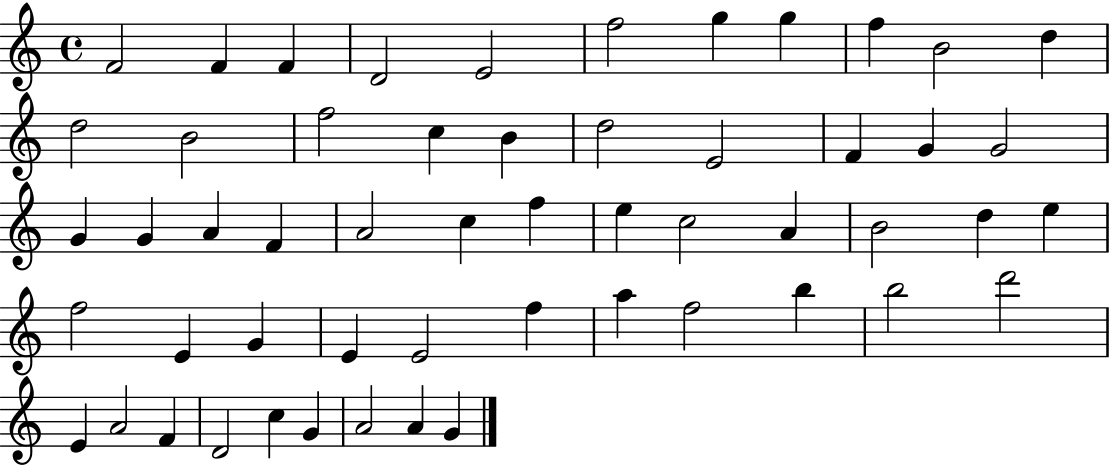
X:1
T:
M:C
L:1/8
K:C
F4 F2 F2 | D4 E4 | f4 g2 g2 | f2 B4 d2 |
d4 B4 | f4 c2 B2 | d4 E4 | F2 G2 G4 |
G2 G2 A2 F2 | A4 c2 f2 | e2 c4 A2 | B4 d2 e2 |
f4 E2 G2 | E2 E4 f2 | a2 f4 b2 | b4 d'4 |
E2 A4 F2 | D4 c2 G2 | A4 A2 G2 |]